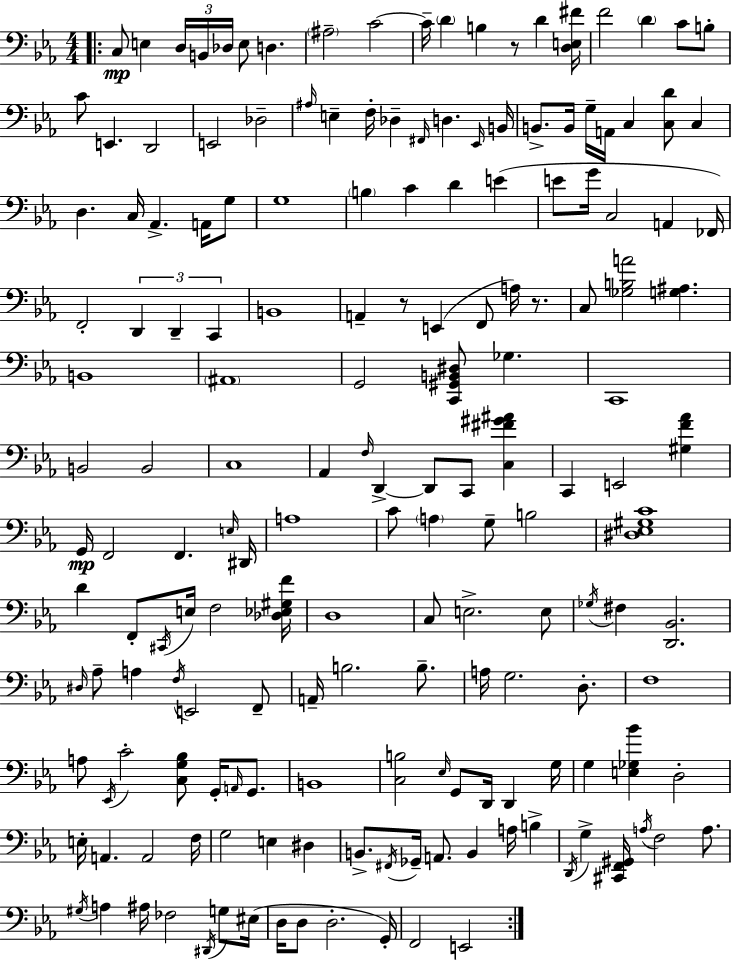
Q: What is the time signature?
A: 4/4